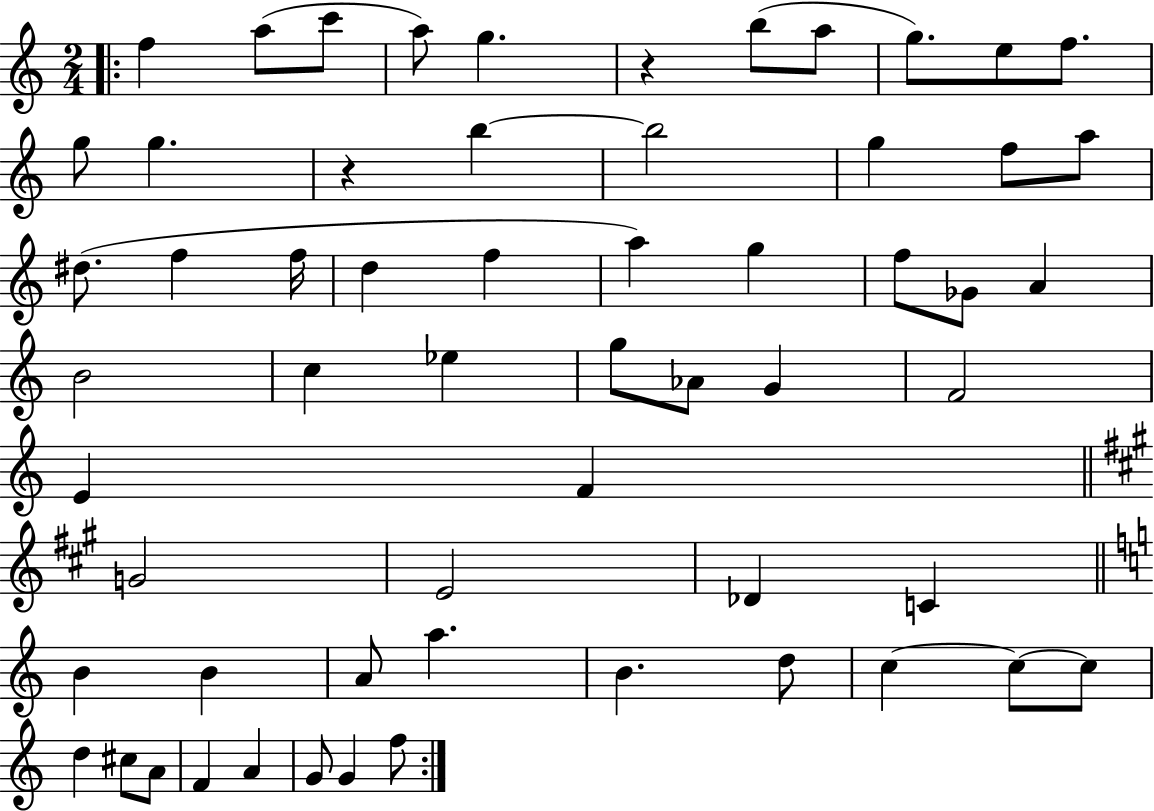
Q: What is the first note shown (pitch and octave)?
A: F5